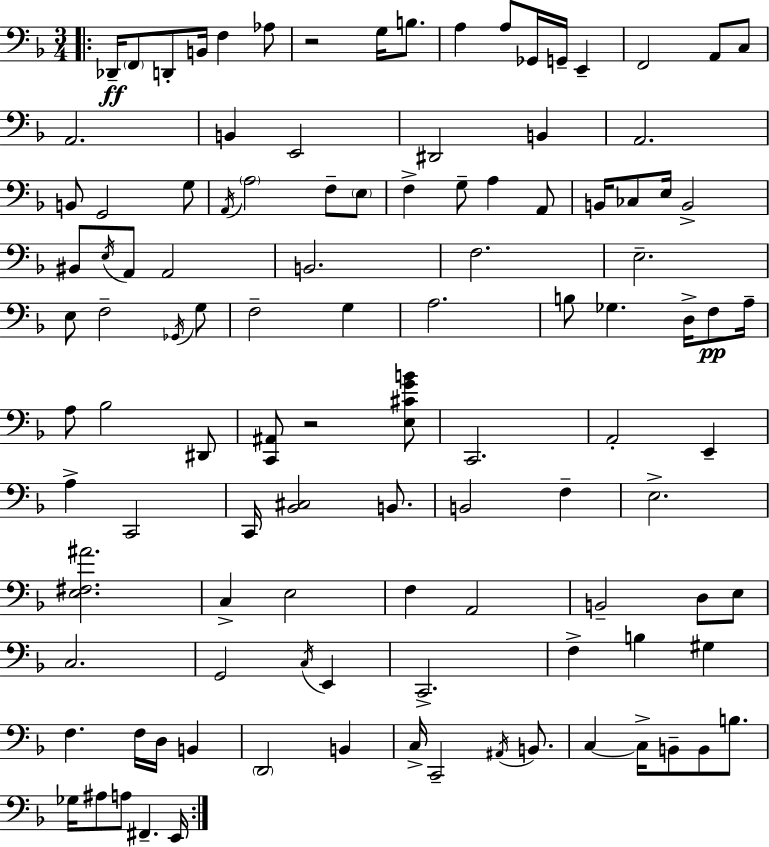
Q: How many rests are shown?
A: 2